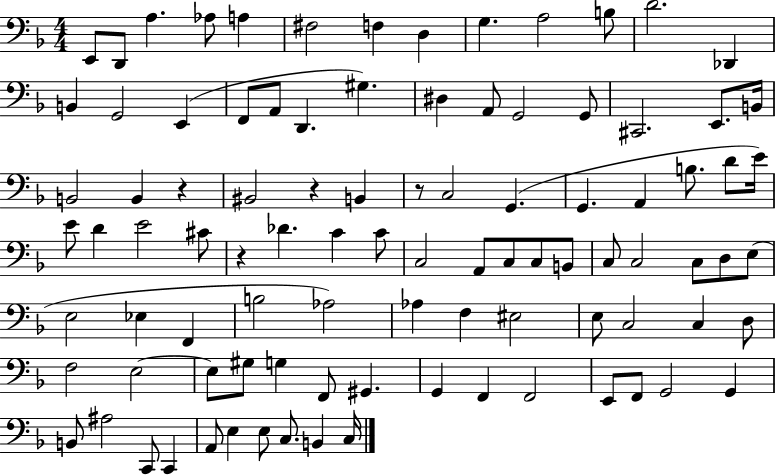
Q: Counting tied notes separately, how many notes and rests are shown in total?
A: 95